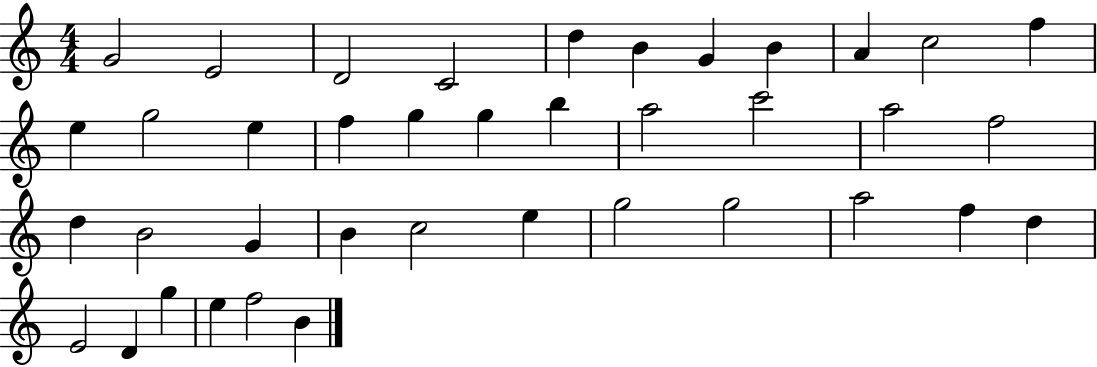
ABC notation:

X:1
T:
M:4/4
L:1/8
K:C
G4 E4 | D4 C4 | d2 B2 G2 B2 | A2 c4 f2 |
e2 g4 e2 | f2 g2 g2 b2 | a4 c'4 | a4 f4 |
d2 B4 G2 | B2 c4 e2 | g4 g4 | a4 f2 d2 |
E4 D2 g2 | e2 f4 B2 |]